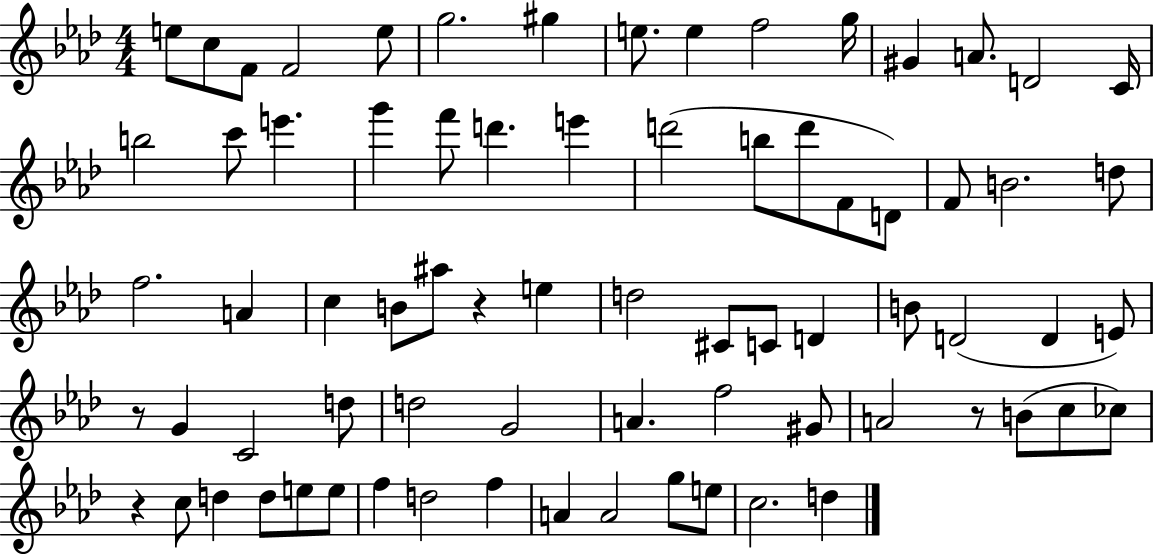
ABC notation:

X:1
T:
M:4/4
L:1/8
K:Ab
=e c F F4 =e | g6 ^g2 | =e3/2 =e2 f4 g/2 | ^G2 =A3/2 =D4 C/2 |
=b4 c' =e'3 | g'2 f' =d'3 =e'2 | (=d'4 =b =d' F =D) | F =B6 =d |
f6 =A2 | c2 =B ^a z2 =e2 | =d4 ^C =C =D2 | =B (=D4 =D2 =E) |
z G2 C4 =d | =d4 G4 | =A3 f4 ^G | =A4 z (=B c _c) |
z2 c =d2 =d =e =e | f2 =d4 f2 | =A2 =A4 g =e | c6 =d2 |]